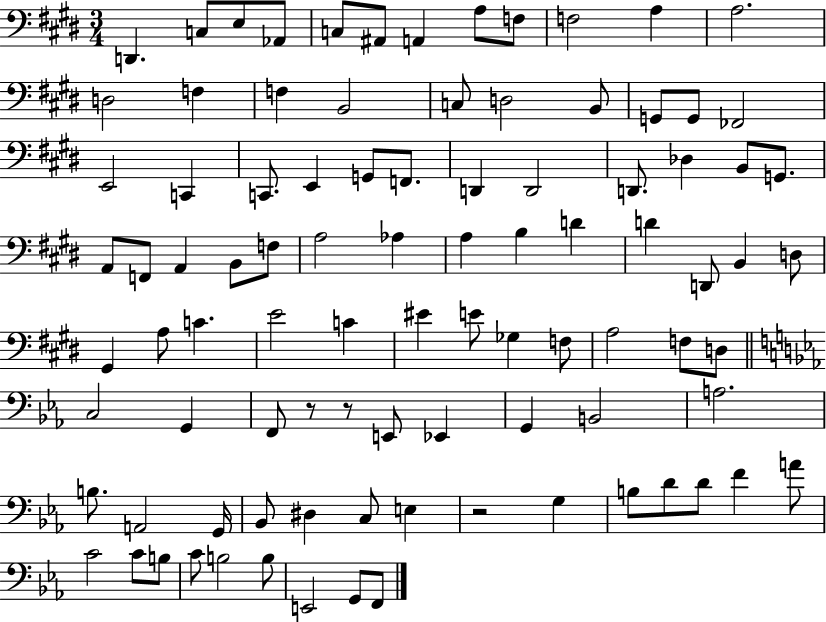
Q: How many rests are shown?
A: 3